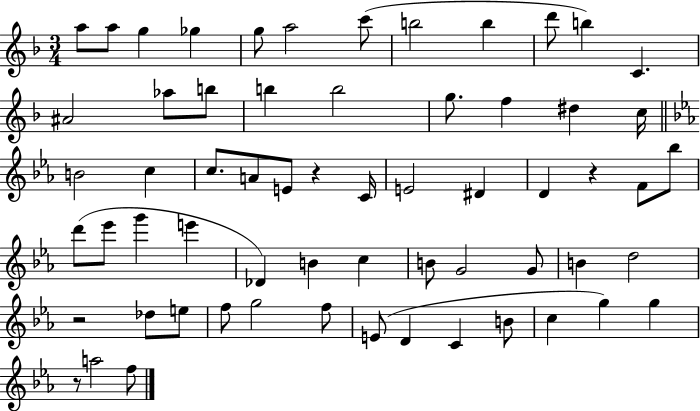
A5/e A5/e G5/q Gb5/q G5/e A5/h C6/e B5/h B5/q D6/e B5/q C4/q. A#4/h Ab5/e B5/e B5/q B5/h G5/e. F5/q D#5/q C5/s B4/h C5/q C5/e. A4/e E4/e R/q C4/s E4/h D#4/q D4/q R/q F4/e Bb5/e D6/e Eb6/e G6/q E6/q Db4/q B4/q C5/q B4/e G4/h G4/e B4/q D5/h R/h Db5/e E5/e F5/e G5/h F5/e E4/e D4/q C4/q B4/e C5/q G5/q G5/q R/e A5/h F5/e